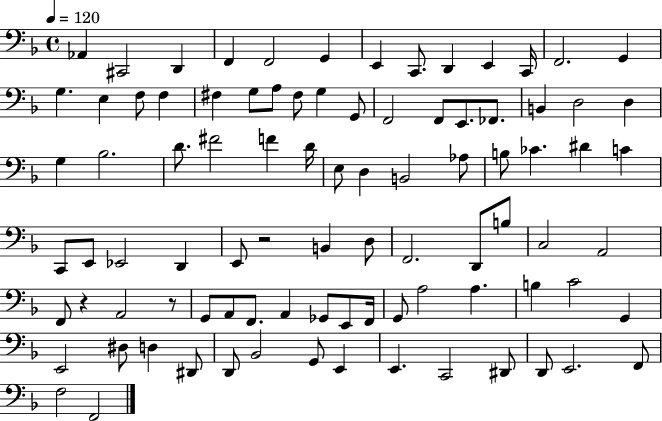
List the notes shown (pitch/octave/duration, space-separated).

Ab2/q C#2/h D2/q F2/q F2/h G2/q E2/q C2/e. D2/q E2/q C2/s F2/h. G2/q G3/q. E3/q F3/e F3/q F#3/q G3/e A3/e F#3/e G3/q G2/e F2/h F2/e E2/e. Fb2/e. B2/q D3/h D3/q G3/q Bb3/h. D4/e. F#4/h F4/q D4/s E3/e D3/q B2/h Ab3/e B3/e Cb4/q. D#4/q C4/q C2/e E2/e Eb2/h D2/q E2/e R/h B2/q D3/e F2/h. D2/e B3/e C3/h A2/h F2/e R/q A2/h R/e G2/e A2/e F2/e. A2/q Gb2/e E2/e F2/s G2/e A3/h A3/q. B3/q C4/h G2/q E2/h D#3/e D3/q D#2/e D2/e Bb2/h G2/e E2/q E2/q. C2/h D#2/e D2/e E2/h. F2/e F3/h F2/h